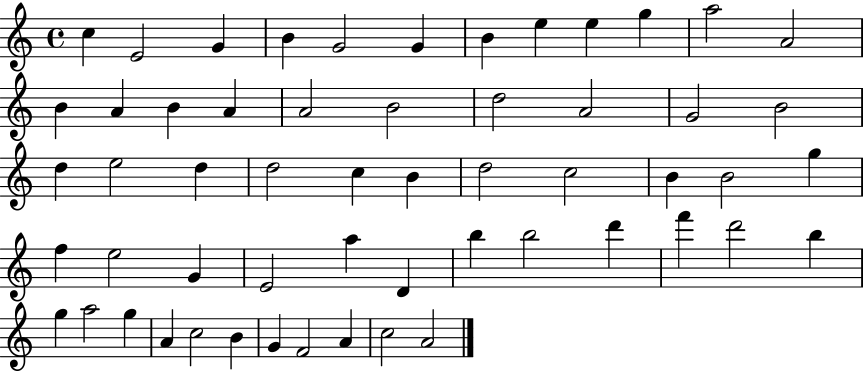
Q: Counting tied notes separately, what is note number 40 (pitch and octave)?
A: B5